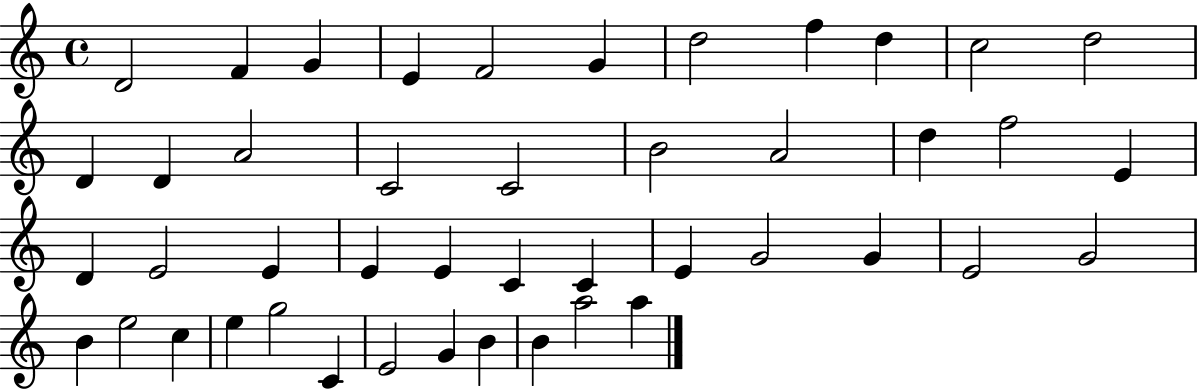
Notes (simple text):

D4/h F4/q G4/q E4/q F4/h G4/q D5/h F5/q D5/q C5/h D5/h D4/q D4/q A4/h C4/h C4/h B4/h A4/h D5/q F5/h E4/q D4/q E4/h E4/q E4/q E4/q C4/q C4/q E4/q G4/h G4/q E4/h G4/h B4/q E5/h C5/q E5/q G5/h C4/q E4/h G4/q B4/q B4/q A5/h A5/q